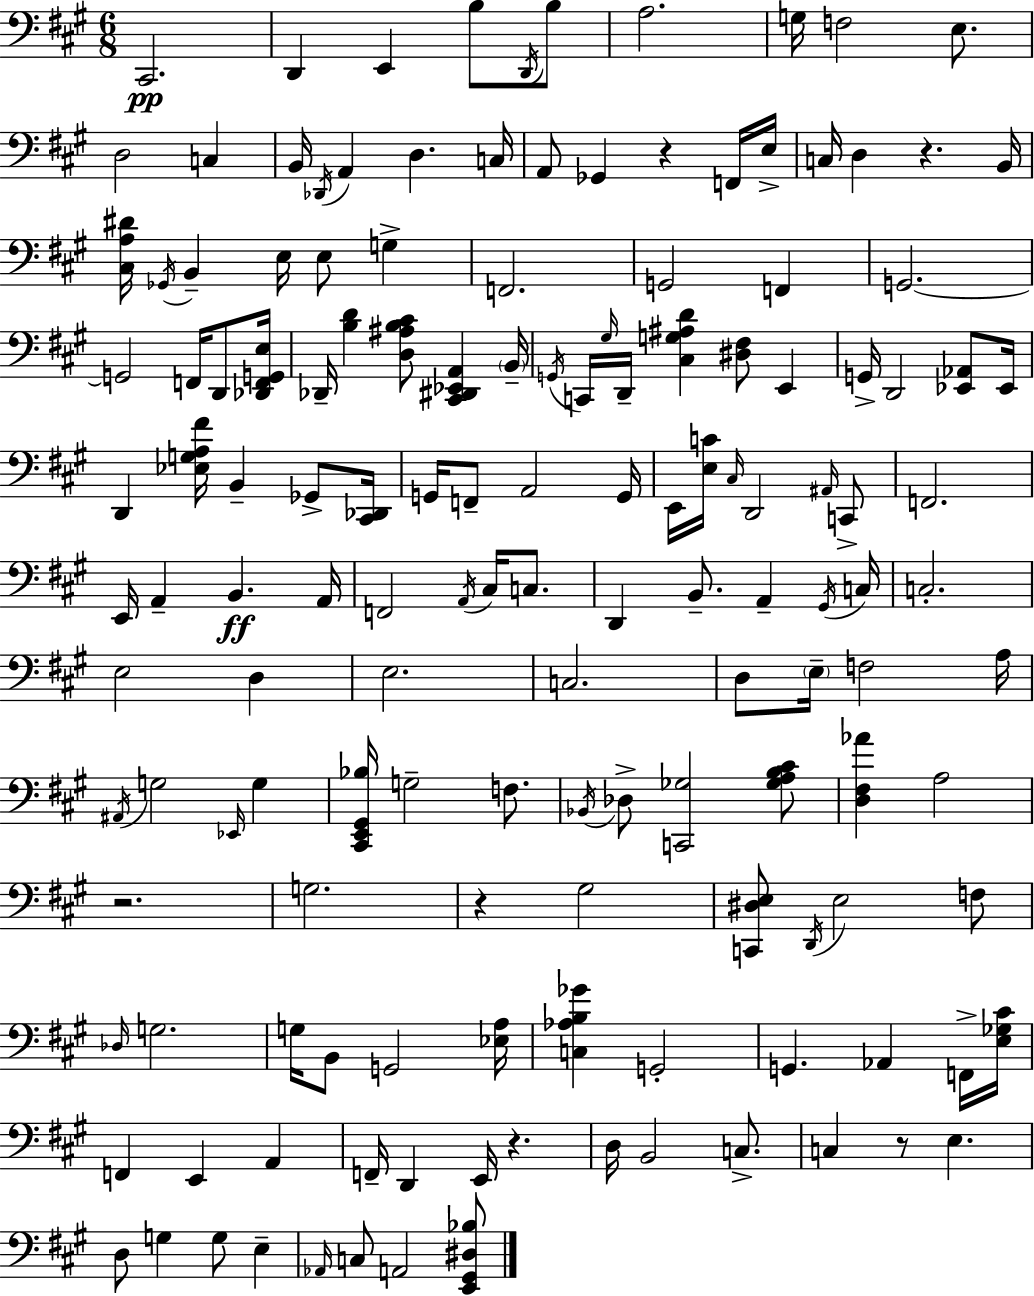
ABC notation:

X:1
T:
M:6/8
L:1/8
K:A clef=bass
!pp!C,,6 | D,,2 E,,2 B, {/D,,/2} B, | A,6 | =G,/2 =F,4 E,3/2 |
D,4 =C,2 | B,,/2 {/_D,,/2} A,,2 =D,3 =C,/2 | A,, _G,,2 z2 =F,,/2 !accent!E,/2 | =C,/2 D,2 z3 B,,/2 |
[C,A,^D]/2 {/_G,,/2} !tenuto!B,,2 E,/2 E, !accent!=G,2 | =F,,6 | =G,,4 =F,,2 | =G,,6- |
=G,,4 =F,,/2 D,, [_D,,=F,,=G,,E,]/2 | !tenuto!_D,,/2 [B,=D]2 [=D,^A,B,C] [C,,^D,,_E,,=A,,]2 !tenuto!B,,/2 | {/=G,,/2} =C,,/2 {^G,/2} !tenuto!D,,/2 [^C,=G,^A,D]2 [^D,F,] E,,2 | !accent!=G,,/2 D,,4 [_E,,_A,,] _E,,/2 |
D,,2 [_E,=G,A,F]/2 !tenuto!B,,2 !accent!_G,, [C,,_D,,]/2 | =G,,/2 !tenuto!=F,, A,,4 =G,,/2 | E,,/2 [E,=C]/2 {^C,/2} D,,4 {^A,,/2} !accent!=C,, | =F,,6 |
E,,/2 !tenuto!A,,2 !ff!B,,3 A,,/2 | =F,,4 {/A,,/2} C,/2 =C,3/2 | D,,2 !tenuto!B,,3/2 !tenuto!A,,2 {/G,,/2} =C,/2 | .=C,6 |
E,4 D,2 | E,6 | =C,6 | D, !tenuto!E,/2 =F,4 A,/2 |
{/^A,,/2} =G,4 {_E,,/2} =G,2 | [C,,E,,G,,_B,]/2 !tenuto!=G,4 =F,3/2 | {/_B,,/2} !accent!_D, [=C,,_G,]4 [_G,A,=B,^C] | [D,F,_A]2 =A,4 |
z6 | =G,6 | z2 G,4 | [=C,,^D,E,] {/=D,,/2} E,4 =F, |
{_D,/2} =G,6 | =G,/2 B,, =G,,4 [_E,A,]/2 | [=C,_A,B,_G]2 .=G,,4 | =G,,3 _A,,2 !accent!=F,,/2 [E,_G,C]/2 |
=F,,2 E,,2 A,,2 | !tenuto!=F,,/2 D,,2 E,,/2 z3 | D,/2 B,,4 !accent!=C,3/2 | =C,2 z E,3 |
D, =G,2 =G, !tenuto!E,2 | {_A,,/2} =C, =A,,4 [E,,G,,^D,_B,] |]